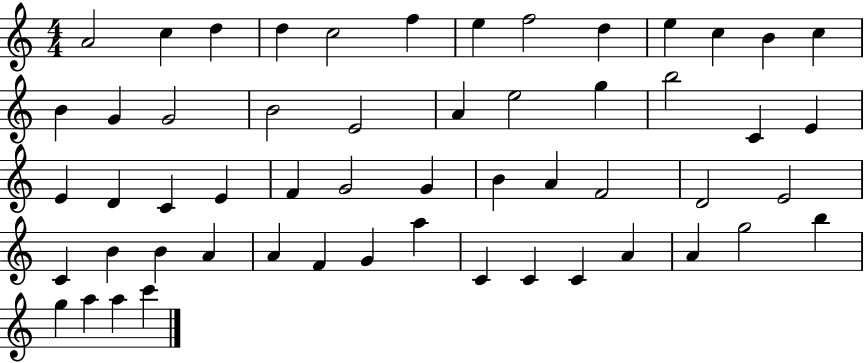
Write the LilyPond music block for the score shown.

{
  \clef treble
  \numericTimeSignature
  \time 4/4
  \key c \major
  a'2 c''4 d''4 | d''4 c''2 f''4 | e''4 f''2 d''4 | e''4 c''4 b'4 c''4 | \break b'4 g'4 g'2 | b'2 e'2 | a'4 e''2 g''4 | b''2 c'4 e'4 | \break e'4 d'4 c'4 e'4 | f'4 g'2 g'4 | b'4 a'4 f'2 | d'2 e'2 | \break c'4 b'4 b'4 a'4 | a'4 f'4 g'4 a''4 | c'4 c'4 c'4 a'4 | a'4 g''2 b''4 | \break g''4 a''4 a''4 c'''4 | \bar "|."
}